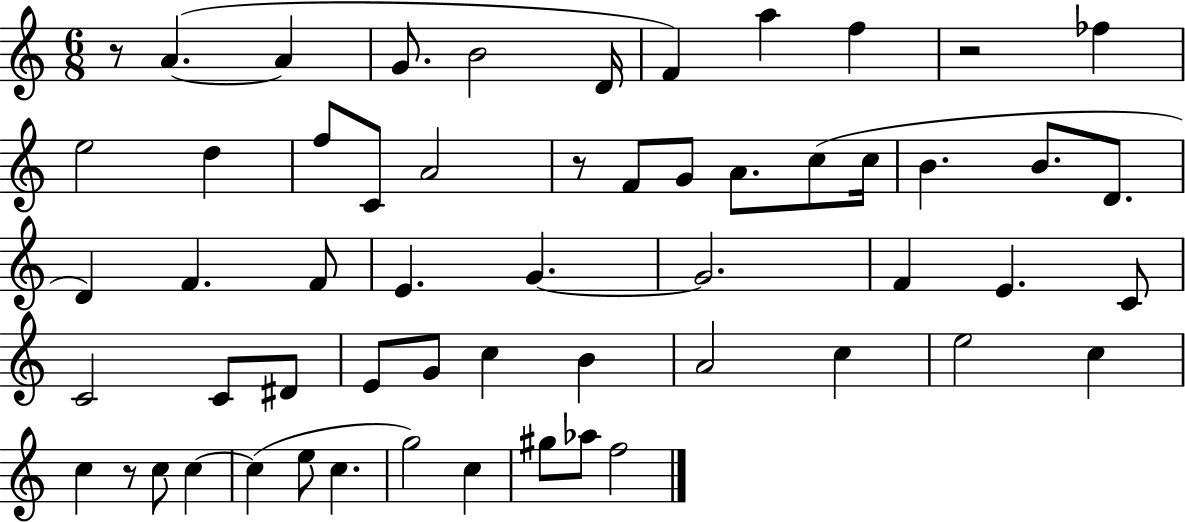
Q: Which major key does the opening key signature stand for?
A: C major